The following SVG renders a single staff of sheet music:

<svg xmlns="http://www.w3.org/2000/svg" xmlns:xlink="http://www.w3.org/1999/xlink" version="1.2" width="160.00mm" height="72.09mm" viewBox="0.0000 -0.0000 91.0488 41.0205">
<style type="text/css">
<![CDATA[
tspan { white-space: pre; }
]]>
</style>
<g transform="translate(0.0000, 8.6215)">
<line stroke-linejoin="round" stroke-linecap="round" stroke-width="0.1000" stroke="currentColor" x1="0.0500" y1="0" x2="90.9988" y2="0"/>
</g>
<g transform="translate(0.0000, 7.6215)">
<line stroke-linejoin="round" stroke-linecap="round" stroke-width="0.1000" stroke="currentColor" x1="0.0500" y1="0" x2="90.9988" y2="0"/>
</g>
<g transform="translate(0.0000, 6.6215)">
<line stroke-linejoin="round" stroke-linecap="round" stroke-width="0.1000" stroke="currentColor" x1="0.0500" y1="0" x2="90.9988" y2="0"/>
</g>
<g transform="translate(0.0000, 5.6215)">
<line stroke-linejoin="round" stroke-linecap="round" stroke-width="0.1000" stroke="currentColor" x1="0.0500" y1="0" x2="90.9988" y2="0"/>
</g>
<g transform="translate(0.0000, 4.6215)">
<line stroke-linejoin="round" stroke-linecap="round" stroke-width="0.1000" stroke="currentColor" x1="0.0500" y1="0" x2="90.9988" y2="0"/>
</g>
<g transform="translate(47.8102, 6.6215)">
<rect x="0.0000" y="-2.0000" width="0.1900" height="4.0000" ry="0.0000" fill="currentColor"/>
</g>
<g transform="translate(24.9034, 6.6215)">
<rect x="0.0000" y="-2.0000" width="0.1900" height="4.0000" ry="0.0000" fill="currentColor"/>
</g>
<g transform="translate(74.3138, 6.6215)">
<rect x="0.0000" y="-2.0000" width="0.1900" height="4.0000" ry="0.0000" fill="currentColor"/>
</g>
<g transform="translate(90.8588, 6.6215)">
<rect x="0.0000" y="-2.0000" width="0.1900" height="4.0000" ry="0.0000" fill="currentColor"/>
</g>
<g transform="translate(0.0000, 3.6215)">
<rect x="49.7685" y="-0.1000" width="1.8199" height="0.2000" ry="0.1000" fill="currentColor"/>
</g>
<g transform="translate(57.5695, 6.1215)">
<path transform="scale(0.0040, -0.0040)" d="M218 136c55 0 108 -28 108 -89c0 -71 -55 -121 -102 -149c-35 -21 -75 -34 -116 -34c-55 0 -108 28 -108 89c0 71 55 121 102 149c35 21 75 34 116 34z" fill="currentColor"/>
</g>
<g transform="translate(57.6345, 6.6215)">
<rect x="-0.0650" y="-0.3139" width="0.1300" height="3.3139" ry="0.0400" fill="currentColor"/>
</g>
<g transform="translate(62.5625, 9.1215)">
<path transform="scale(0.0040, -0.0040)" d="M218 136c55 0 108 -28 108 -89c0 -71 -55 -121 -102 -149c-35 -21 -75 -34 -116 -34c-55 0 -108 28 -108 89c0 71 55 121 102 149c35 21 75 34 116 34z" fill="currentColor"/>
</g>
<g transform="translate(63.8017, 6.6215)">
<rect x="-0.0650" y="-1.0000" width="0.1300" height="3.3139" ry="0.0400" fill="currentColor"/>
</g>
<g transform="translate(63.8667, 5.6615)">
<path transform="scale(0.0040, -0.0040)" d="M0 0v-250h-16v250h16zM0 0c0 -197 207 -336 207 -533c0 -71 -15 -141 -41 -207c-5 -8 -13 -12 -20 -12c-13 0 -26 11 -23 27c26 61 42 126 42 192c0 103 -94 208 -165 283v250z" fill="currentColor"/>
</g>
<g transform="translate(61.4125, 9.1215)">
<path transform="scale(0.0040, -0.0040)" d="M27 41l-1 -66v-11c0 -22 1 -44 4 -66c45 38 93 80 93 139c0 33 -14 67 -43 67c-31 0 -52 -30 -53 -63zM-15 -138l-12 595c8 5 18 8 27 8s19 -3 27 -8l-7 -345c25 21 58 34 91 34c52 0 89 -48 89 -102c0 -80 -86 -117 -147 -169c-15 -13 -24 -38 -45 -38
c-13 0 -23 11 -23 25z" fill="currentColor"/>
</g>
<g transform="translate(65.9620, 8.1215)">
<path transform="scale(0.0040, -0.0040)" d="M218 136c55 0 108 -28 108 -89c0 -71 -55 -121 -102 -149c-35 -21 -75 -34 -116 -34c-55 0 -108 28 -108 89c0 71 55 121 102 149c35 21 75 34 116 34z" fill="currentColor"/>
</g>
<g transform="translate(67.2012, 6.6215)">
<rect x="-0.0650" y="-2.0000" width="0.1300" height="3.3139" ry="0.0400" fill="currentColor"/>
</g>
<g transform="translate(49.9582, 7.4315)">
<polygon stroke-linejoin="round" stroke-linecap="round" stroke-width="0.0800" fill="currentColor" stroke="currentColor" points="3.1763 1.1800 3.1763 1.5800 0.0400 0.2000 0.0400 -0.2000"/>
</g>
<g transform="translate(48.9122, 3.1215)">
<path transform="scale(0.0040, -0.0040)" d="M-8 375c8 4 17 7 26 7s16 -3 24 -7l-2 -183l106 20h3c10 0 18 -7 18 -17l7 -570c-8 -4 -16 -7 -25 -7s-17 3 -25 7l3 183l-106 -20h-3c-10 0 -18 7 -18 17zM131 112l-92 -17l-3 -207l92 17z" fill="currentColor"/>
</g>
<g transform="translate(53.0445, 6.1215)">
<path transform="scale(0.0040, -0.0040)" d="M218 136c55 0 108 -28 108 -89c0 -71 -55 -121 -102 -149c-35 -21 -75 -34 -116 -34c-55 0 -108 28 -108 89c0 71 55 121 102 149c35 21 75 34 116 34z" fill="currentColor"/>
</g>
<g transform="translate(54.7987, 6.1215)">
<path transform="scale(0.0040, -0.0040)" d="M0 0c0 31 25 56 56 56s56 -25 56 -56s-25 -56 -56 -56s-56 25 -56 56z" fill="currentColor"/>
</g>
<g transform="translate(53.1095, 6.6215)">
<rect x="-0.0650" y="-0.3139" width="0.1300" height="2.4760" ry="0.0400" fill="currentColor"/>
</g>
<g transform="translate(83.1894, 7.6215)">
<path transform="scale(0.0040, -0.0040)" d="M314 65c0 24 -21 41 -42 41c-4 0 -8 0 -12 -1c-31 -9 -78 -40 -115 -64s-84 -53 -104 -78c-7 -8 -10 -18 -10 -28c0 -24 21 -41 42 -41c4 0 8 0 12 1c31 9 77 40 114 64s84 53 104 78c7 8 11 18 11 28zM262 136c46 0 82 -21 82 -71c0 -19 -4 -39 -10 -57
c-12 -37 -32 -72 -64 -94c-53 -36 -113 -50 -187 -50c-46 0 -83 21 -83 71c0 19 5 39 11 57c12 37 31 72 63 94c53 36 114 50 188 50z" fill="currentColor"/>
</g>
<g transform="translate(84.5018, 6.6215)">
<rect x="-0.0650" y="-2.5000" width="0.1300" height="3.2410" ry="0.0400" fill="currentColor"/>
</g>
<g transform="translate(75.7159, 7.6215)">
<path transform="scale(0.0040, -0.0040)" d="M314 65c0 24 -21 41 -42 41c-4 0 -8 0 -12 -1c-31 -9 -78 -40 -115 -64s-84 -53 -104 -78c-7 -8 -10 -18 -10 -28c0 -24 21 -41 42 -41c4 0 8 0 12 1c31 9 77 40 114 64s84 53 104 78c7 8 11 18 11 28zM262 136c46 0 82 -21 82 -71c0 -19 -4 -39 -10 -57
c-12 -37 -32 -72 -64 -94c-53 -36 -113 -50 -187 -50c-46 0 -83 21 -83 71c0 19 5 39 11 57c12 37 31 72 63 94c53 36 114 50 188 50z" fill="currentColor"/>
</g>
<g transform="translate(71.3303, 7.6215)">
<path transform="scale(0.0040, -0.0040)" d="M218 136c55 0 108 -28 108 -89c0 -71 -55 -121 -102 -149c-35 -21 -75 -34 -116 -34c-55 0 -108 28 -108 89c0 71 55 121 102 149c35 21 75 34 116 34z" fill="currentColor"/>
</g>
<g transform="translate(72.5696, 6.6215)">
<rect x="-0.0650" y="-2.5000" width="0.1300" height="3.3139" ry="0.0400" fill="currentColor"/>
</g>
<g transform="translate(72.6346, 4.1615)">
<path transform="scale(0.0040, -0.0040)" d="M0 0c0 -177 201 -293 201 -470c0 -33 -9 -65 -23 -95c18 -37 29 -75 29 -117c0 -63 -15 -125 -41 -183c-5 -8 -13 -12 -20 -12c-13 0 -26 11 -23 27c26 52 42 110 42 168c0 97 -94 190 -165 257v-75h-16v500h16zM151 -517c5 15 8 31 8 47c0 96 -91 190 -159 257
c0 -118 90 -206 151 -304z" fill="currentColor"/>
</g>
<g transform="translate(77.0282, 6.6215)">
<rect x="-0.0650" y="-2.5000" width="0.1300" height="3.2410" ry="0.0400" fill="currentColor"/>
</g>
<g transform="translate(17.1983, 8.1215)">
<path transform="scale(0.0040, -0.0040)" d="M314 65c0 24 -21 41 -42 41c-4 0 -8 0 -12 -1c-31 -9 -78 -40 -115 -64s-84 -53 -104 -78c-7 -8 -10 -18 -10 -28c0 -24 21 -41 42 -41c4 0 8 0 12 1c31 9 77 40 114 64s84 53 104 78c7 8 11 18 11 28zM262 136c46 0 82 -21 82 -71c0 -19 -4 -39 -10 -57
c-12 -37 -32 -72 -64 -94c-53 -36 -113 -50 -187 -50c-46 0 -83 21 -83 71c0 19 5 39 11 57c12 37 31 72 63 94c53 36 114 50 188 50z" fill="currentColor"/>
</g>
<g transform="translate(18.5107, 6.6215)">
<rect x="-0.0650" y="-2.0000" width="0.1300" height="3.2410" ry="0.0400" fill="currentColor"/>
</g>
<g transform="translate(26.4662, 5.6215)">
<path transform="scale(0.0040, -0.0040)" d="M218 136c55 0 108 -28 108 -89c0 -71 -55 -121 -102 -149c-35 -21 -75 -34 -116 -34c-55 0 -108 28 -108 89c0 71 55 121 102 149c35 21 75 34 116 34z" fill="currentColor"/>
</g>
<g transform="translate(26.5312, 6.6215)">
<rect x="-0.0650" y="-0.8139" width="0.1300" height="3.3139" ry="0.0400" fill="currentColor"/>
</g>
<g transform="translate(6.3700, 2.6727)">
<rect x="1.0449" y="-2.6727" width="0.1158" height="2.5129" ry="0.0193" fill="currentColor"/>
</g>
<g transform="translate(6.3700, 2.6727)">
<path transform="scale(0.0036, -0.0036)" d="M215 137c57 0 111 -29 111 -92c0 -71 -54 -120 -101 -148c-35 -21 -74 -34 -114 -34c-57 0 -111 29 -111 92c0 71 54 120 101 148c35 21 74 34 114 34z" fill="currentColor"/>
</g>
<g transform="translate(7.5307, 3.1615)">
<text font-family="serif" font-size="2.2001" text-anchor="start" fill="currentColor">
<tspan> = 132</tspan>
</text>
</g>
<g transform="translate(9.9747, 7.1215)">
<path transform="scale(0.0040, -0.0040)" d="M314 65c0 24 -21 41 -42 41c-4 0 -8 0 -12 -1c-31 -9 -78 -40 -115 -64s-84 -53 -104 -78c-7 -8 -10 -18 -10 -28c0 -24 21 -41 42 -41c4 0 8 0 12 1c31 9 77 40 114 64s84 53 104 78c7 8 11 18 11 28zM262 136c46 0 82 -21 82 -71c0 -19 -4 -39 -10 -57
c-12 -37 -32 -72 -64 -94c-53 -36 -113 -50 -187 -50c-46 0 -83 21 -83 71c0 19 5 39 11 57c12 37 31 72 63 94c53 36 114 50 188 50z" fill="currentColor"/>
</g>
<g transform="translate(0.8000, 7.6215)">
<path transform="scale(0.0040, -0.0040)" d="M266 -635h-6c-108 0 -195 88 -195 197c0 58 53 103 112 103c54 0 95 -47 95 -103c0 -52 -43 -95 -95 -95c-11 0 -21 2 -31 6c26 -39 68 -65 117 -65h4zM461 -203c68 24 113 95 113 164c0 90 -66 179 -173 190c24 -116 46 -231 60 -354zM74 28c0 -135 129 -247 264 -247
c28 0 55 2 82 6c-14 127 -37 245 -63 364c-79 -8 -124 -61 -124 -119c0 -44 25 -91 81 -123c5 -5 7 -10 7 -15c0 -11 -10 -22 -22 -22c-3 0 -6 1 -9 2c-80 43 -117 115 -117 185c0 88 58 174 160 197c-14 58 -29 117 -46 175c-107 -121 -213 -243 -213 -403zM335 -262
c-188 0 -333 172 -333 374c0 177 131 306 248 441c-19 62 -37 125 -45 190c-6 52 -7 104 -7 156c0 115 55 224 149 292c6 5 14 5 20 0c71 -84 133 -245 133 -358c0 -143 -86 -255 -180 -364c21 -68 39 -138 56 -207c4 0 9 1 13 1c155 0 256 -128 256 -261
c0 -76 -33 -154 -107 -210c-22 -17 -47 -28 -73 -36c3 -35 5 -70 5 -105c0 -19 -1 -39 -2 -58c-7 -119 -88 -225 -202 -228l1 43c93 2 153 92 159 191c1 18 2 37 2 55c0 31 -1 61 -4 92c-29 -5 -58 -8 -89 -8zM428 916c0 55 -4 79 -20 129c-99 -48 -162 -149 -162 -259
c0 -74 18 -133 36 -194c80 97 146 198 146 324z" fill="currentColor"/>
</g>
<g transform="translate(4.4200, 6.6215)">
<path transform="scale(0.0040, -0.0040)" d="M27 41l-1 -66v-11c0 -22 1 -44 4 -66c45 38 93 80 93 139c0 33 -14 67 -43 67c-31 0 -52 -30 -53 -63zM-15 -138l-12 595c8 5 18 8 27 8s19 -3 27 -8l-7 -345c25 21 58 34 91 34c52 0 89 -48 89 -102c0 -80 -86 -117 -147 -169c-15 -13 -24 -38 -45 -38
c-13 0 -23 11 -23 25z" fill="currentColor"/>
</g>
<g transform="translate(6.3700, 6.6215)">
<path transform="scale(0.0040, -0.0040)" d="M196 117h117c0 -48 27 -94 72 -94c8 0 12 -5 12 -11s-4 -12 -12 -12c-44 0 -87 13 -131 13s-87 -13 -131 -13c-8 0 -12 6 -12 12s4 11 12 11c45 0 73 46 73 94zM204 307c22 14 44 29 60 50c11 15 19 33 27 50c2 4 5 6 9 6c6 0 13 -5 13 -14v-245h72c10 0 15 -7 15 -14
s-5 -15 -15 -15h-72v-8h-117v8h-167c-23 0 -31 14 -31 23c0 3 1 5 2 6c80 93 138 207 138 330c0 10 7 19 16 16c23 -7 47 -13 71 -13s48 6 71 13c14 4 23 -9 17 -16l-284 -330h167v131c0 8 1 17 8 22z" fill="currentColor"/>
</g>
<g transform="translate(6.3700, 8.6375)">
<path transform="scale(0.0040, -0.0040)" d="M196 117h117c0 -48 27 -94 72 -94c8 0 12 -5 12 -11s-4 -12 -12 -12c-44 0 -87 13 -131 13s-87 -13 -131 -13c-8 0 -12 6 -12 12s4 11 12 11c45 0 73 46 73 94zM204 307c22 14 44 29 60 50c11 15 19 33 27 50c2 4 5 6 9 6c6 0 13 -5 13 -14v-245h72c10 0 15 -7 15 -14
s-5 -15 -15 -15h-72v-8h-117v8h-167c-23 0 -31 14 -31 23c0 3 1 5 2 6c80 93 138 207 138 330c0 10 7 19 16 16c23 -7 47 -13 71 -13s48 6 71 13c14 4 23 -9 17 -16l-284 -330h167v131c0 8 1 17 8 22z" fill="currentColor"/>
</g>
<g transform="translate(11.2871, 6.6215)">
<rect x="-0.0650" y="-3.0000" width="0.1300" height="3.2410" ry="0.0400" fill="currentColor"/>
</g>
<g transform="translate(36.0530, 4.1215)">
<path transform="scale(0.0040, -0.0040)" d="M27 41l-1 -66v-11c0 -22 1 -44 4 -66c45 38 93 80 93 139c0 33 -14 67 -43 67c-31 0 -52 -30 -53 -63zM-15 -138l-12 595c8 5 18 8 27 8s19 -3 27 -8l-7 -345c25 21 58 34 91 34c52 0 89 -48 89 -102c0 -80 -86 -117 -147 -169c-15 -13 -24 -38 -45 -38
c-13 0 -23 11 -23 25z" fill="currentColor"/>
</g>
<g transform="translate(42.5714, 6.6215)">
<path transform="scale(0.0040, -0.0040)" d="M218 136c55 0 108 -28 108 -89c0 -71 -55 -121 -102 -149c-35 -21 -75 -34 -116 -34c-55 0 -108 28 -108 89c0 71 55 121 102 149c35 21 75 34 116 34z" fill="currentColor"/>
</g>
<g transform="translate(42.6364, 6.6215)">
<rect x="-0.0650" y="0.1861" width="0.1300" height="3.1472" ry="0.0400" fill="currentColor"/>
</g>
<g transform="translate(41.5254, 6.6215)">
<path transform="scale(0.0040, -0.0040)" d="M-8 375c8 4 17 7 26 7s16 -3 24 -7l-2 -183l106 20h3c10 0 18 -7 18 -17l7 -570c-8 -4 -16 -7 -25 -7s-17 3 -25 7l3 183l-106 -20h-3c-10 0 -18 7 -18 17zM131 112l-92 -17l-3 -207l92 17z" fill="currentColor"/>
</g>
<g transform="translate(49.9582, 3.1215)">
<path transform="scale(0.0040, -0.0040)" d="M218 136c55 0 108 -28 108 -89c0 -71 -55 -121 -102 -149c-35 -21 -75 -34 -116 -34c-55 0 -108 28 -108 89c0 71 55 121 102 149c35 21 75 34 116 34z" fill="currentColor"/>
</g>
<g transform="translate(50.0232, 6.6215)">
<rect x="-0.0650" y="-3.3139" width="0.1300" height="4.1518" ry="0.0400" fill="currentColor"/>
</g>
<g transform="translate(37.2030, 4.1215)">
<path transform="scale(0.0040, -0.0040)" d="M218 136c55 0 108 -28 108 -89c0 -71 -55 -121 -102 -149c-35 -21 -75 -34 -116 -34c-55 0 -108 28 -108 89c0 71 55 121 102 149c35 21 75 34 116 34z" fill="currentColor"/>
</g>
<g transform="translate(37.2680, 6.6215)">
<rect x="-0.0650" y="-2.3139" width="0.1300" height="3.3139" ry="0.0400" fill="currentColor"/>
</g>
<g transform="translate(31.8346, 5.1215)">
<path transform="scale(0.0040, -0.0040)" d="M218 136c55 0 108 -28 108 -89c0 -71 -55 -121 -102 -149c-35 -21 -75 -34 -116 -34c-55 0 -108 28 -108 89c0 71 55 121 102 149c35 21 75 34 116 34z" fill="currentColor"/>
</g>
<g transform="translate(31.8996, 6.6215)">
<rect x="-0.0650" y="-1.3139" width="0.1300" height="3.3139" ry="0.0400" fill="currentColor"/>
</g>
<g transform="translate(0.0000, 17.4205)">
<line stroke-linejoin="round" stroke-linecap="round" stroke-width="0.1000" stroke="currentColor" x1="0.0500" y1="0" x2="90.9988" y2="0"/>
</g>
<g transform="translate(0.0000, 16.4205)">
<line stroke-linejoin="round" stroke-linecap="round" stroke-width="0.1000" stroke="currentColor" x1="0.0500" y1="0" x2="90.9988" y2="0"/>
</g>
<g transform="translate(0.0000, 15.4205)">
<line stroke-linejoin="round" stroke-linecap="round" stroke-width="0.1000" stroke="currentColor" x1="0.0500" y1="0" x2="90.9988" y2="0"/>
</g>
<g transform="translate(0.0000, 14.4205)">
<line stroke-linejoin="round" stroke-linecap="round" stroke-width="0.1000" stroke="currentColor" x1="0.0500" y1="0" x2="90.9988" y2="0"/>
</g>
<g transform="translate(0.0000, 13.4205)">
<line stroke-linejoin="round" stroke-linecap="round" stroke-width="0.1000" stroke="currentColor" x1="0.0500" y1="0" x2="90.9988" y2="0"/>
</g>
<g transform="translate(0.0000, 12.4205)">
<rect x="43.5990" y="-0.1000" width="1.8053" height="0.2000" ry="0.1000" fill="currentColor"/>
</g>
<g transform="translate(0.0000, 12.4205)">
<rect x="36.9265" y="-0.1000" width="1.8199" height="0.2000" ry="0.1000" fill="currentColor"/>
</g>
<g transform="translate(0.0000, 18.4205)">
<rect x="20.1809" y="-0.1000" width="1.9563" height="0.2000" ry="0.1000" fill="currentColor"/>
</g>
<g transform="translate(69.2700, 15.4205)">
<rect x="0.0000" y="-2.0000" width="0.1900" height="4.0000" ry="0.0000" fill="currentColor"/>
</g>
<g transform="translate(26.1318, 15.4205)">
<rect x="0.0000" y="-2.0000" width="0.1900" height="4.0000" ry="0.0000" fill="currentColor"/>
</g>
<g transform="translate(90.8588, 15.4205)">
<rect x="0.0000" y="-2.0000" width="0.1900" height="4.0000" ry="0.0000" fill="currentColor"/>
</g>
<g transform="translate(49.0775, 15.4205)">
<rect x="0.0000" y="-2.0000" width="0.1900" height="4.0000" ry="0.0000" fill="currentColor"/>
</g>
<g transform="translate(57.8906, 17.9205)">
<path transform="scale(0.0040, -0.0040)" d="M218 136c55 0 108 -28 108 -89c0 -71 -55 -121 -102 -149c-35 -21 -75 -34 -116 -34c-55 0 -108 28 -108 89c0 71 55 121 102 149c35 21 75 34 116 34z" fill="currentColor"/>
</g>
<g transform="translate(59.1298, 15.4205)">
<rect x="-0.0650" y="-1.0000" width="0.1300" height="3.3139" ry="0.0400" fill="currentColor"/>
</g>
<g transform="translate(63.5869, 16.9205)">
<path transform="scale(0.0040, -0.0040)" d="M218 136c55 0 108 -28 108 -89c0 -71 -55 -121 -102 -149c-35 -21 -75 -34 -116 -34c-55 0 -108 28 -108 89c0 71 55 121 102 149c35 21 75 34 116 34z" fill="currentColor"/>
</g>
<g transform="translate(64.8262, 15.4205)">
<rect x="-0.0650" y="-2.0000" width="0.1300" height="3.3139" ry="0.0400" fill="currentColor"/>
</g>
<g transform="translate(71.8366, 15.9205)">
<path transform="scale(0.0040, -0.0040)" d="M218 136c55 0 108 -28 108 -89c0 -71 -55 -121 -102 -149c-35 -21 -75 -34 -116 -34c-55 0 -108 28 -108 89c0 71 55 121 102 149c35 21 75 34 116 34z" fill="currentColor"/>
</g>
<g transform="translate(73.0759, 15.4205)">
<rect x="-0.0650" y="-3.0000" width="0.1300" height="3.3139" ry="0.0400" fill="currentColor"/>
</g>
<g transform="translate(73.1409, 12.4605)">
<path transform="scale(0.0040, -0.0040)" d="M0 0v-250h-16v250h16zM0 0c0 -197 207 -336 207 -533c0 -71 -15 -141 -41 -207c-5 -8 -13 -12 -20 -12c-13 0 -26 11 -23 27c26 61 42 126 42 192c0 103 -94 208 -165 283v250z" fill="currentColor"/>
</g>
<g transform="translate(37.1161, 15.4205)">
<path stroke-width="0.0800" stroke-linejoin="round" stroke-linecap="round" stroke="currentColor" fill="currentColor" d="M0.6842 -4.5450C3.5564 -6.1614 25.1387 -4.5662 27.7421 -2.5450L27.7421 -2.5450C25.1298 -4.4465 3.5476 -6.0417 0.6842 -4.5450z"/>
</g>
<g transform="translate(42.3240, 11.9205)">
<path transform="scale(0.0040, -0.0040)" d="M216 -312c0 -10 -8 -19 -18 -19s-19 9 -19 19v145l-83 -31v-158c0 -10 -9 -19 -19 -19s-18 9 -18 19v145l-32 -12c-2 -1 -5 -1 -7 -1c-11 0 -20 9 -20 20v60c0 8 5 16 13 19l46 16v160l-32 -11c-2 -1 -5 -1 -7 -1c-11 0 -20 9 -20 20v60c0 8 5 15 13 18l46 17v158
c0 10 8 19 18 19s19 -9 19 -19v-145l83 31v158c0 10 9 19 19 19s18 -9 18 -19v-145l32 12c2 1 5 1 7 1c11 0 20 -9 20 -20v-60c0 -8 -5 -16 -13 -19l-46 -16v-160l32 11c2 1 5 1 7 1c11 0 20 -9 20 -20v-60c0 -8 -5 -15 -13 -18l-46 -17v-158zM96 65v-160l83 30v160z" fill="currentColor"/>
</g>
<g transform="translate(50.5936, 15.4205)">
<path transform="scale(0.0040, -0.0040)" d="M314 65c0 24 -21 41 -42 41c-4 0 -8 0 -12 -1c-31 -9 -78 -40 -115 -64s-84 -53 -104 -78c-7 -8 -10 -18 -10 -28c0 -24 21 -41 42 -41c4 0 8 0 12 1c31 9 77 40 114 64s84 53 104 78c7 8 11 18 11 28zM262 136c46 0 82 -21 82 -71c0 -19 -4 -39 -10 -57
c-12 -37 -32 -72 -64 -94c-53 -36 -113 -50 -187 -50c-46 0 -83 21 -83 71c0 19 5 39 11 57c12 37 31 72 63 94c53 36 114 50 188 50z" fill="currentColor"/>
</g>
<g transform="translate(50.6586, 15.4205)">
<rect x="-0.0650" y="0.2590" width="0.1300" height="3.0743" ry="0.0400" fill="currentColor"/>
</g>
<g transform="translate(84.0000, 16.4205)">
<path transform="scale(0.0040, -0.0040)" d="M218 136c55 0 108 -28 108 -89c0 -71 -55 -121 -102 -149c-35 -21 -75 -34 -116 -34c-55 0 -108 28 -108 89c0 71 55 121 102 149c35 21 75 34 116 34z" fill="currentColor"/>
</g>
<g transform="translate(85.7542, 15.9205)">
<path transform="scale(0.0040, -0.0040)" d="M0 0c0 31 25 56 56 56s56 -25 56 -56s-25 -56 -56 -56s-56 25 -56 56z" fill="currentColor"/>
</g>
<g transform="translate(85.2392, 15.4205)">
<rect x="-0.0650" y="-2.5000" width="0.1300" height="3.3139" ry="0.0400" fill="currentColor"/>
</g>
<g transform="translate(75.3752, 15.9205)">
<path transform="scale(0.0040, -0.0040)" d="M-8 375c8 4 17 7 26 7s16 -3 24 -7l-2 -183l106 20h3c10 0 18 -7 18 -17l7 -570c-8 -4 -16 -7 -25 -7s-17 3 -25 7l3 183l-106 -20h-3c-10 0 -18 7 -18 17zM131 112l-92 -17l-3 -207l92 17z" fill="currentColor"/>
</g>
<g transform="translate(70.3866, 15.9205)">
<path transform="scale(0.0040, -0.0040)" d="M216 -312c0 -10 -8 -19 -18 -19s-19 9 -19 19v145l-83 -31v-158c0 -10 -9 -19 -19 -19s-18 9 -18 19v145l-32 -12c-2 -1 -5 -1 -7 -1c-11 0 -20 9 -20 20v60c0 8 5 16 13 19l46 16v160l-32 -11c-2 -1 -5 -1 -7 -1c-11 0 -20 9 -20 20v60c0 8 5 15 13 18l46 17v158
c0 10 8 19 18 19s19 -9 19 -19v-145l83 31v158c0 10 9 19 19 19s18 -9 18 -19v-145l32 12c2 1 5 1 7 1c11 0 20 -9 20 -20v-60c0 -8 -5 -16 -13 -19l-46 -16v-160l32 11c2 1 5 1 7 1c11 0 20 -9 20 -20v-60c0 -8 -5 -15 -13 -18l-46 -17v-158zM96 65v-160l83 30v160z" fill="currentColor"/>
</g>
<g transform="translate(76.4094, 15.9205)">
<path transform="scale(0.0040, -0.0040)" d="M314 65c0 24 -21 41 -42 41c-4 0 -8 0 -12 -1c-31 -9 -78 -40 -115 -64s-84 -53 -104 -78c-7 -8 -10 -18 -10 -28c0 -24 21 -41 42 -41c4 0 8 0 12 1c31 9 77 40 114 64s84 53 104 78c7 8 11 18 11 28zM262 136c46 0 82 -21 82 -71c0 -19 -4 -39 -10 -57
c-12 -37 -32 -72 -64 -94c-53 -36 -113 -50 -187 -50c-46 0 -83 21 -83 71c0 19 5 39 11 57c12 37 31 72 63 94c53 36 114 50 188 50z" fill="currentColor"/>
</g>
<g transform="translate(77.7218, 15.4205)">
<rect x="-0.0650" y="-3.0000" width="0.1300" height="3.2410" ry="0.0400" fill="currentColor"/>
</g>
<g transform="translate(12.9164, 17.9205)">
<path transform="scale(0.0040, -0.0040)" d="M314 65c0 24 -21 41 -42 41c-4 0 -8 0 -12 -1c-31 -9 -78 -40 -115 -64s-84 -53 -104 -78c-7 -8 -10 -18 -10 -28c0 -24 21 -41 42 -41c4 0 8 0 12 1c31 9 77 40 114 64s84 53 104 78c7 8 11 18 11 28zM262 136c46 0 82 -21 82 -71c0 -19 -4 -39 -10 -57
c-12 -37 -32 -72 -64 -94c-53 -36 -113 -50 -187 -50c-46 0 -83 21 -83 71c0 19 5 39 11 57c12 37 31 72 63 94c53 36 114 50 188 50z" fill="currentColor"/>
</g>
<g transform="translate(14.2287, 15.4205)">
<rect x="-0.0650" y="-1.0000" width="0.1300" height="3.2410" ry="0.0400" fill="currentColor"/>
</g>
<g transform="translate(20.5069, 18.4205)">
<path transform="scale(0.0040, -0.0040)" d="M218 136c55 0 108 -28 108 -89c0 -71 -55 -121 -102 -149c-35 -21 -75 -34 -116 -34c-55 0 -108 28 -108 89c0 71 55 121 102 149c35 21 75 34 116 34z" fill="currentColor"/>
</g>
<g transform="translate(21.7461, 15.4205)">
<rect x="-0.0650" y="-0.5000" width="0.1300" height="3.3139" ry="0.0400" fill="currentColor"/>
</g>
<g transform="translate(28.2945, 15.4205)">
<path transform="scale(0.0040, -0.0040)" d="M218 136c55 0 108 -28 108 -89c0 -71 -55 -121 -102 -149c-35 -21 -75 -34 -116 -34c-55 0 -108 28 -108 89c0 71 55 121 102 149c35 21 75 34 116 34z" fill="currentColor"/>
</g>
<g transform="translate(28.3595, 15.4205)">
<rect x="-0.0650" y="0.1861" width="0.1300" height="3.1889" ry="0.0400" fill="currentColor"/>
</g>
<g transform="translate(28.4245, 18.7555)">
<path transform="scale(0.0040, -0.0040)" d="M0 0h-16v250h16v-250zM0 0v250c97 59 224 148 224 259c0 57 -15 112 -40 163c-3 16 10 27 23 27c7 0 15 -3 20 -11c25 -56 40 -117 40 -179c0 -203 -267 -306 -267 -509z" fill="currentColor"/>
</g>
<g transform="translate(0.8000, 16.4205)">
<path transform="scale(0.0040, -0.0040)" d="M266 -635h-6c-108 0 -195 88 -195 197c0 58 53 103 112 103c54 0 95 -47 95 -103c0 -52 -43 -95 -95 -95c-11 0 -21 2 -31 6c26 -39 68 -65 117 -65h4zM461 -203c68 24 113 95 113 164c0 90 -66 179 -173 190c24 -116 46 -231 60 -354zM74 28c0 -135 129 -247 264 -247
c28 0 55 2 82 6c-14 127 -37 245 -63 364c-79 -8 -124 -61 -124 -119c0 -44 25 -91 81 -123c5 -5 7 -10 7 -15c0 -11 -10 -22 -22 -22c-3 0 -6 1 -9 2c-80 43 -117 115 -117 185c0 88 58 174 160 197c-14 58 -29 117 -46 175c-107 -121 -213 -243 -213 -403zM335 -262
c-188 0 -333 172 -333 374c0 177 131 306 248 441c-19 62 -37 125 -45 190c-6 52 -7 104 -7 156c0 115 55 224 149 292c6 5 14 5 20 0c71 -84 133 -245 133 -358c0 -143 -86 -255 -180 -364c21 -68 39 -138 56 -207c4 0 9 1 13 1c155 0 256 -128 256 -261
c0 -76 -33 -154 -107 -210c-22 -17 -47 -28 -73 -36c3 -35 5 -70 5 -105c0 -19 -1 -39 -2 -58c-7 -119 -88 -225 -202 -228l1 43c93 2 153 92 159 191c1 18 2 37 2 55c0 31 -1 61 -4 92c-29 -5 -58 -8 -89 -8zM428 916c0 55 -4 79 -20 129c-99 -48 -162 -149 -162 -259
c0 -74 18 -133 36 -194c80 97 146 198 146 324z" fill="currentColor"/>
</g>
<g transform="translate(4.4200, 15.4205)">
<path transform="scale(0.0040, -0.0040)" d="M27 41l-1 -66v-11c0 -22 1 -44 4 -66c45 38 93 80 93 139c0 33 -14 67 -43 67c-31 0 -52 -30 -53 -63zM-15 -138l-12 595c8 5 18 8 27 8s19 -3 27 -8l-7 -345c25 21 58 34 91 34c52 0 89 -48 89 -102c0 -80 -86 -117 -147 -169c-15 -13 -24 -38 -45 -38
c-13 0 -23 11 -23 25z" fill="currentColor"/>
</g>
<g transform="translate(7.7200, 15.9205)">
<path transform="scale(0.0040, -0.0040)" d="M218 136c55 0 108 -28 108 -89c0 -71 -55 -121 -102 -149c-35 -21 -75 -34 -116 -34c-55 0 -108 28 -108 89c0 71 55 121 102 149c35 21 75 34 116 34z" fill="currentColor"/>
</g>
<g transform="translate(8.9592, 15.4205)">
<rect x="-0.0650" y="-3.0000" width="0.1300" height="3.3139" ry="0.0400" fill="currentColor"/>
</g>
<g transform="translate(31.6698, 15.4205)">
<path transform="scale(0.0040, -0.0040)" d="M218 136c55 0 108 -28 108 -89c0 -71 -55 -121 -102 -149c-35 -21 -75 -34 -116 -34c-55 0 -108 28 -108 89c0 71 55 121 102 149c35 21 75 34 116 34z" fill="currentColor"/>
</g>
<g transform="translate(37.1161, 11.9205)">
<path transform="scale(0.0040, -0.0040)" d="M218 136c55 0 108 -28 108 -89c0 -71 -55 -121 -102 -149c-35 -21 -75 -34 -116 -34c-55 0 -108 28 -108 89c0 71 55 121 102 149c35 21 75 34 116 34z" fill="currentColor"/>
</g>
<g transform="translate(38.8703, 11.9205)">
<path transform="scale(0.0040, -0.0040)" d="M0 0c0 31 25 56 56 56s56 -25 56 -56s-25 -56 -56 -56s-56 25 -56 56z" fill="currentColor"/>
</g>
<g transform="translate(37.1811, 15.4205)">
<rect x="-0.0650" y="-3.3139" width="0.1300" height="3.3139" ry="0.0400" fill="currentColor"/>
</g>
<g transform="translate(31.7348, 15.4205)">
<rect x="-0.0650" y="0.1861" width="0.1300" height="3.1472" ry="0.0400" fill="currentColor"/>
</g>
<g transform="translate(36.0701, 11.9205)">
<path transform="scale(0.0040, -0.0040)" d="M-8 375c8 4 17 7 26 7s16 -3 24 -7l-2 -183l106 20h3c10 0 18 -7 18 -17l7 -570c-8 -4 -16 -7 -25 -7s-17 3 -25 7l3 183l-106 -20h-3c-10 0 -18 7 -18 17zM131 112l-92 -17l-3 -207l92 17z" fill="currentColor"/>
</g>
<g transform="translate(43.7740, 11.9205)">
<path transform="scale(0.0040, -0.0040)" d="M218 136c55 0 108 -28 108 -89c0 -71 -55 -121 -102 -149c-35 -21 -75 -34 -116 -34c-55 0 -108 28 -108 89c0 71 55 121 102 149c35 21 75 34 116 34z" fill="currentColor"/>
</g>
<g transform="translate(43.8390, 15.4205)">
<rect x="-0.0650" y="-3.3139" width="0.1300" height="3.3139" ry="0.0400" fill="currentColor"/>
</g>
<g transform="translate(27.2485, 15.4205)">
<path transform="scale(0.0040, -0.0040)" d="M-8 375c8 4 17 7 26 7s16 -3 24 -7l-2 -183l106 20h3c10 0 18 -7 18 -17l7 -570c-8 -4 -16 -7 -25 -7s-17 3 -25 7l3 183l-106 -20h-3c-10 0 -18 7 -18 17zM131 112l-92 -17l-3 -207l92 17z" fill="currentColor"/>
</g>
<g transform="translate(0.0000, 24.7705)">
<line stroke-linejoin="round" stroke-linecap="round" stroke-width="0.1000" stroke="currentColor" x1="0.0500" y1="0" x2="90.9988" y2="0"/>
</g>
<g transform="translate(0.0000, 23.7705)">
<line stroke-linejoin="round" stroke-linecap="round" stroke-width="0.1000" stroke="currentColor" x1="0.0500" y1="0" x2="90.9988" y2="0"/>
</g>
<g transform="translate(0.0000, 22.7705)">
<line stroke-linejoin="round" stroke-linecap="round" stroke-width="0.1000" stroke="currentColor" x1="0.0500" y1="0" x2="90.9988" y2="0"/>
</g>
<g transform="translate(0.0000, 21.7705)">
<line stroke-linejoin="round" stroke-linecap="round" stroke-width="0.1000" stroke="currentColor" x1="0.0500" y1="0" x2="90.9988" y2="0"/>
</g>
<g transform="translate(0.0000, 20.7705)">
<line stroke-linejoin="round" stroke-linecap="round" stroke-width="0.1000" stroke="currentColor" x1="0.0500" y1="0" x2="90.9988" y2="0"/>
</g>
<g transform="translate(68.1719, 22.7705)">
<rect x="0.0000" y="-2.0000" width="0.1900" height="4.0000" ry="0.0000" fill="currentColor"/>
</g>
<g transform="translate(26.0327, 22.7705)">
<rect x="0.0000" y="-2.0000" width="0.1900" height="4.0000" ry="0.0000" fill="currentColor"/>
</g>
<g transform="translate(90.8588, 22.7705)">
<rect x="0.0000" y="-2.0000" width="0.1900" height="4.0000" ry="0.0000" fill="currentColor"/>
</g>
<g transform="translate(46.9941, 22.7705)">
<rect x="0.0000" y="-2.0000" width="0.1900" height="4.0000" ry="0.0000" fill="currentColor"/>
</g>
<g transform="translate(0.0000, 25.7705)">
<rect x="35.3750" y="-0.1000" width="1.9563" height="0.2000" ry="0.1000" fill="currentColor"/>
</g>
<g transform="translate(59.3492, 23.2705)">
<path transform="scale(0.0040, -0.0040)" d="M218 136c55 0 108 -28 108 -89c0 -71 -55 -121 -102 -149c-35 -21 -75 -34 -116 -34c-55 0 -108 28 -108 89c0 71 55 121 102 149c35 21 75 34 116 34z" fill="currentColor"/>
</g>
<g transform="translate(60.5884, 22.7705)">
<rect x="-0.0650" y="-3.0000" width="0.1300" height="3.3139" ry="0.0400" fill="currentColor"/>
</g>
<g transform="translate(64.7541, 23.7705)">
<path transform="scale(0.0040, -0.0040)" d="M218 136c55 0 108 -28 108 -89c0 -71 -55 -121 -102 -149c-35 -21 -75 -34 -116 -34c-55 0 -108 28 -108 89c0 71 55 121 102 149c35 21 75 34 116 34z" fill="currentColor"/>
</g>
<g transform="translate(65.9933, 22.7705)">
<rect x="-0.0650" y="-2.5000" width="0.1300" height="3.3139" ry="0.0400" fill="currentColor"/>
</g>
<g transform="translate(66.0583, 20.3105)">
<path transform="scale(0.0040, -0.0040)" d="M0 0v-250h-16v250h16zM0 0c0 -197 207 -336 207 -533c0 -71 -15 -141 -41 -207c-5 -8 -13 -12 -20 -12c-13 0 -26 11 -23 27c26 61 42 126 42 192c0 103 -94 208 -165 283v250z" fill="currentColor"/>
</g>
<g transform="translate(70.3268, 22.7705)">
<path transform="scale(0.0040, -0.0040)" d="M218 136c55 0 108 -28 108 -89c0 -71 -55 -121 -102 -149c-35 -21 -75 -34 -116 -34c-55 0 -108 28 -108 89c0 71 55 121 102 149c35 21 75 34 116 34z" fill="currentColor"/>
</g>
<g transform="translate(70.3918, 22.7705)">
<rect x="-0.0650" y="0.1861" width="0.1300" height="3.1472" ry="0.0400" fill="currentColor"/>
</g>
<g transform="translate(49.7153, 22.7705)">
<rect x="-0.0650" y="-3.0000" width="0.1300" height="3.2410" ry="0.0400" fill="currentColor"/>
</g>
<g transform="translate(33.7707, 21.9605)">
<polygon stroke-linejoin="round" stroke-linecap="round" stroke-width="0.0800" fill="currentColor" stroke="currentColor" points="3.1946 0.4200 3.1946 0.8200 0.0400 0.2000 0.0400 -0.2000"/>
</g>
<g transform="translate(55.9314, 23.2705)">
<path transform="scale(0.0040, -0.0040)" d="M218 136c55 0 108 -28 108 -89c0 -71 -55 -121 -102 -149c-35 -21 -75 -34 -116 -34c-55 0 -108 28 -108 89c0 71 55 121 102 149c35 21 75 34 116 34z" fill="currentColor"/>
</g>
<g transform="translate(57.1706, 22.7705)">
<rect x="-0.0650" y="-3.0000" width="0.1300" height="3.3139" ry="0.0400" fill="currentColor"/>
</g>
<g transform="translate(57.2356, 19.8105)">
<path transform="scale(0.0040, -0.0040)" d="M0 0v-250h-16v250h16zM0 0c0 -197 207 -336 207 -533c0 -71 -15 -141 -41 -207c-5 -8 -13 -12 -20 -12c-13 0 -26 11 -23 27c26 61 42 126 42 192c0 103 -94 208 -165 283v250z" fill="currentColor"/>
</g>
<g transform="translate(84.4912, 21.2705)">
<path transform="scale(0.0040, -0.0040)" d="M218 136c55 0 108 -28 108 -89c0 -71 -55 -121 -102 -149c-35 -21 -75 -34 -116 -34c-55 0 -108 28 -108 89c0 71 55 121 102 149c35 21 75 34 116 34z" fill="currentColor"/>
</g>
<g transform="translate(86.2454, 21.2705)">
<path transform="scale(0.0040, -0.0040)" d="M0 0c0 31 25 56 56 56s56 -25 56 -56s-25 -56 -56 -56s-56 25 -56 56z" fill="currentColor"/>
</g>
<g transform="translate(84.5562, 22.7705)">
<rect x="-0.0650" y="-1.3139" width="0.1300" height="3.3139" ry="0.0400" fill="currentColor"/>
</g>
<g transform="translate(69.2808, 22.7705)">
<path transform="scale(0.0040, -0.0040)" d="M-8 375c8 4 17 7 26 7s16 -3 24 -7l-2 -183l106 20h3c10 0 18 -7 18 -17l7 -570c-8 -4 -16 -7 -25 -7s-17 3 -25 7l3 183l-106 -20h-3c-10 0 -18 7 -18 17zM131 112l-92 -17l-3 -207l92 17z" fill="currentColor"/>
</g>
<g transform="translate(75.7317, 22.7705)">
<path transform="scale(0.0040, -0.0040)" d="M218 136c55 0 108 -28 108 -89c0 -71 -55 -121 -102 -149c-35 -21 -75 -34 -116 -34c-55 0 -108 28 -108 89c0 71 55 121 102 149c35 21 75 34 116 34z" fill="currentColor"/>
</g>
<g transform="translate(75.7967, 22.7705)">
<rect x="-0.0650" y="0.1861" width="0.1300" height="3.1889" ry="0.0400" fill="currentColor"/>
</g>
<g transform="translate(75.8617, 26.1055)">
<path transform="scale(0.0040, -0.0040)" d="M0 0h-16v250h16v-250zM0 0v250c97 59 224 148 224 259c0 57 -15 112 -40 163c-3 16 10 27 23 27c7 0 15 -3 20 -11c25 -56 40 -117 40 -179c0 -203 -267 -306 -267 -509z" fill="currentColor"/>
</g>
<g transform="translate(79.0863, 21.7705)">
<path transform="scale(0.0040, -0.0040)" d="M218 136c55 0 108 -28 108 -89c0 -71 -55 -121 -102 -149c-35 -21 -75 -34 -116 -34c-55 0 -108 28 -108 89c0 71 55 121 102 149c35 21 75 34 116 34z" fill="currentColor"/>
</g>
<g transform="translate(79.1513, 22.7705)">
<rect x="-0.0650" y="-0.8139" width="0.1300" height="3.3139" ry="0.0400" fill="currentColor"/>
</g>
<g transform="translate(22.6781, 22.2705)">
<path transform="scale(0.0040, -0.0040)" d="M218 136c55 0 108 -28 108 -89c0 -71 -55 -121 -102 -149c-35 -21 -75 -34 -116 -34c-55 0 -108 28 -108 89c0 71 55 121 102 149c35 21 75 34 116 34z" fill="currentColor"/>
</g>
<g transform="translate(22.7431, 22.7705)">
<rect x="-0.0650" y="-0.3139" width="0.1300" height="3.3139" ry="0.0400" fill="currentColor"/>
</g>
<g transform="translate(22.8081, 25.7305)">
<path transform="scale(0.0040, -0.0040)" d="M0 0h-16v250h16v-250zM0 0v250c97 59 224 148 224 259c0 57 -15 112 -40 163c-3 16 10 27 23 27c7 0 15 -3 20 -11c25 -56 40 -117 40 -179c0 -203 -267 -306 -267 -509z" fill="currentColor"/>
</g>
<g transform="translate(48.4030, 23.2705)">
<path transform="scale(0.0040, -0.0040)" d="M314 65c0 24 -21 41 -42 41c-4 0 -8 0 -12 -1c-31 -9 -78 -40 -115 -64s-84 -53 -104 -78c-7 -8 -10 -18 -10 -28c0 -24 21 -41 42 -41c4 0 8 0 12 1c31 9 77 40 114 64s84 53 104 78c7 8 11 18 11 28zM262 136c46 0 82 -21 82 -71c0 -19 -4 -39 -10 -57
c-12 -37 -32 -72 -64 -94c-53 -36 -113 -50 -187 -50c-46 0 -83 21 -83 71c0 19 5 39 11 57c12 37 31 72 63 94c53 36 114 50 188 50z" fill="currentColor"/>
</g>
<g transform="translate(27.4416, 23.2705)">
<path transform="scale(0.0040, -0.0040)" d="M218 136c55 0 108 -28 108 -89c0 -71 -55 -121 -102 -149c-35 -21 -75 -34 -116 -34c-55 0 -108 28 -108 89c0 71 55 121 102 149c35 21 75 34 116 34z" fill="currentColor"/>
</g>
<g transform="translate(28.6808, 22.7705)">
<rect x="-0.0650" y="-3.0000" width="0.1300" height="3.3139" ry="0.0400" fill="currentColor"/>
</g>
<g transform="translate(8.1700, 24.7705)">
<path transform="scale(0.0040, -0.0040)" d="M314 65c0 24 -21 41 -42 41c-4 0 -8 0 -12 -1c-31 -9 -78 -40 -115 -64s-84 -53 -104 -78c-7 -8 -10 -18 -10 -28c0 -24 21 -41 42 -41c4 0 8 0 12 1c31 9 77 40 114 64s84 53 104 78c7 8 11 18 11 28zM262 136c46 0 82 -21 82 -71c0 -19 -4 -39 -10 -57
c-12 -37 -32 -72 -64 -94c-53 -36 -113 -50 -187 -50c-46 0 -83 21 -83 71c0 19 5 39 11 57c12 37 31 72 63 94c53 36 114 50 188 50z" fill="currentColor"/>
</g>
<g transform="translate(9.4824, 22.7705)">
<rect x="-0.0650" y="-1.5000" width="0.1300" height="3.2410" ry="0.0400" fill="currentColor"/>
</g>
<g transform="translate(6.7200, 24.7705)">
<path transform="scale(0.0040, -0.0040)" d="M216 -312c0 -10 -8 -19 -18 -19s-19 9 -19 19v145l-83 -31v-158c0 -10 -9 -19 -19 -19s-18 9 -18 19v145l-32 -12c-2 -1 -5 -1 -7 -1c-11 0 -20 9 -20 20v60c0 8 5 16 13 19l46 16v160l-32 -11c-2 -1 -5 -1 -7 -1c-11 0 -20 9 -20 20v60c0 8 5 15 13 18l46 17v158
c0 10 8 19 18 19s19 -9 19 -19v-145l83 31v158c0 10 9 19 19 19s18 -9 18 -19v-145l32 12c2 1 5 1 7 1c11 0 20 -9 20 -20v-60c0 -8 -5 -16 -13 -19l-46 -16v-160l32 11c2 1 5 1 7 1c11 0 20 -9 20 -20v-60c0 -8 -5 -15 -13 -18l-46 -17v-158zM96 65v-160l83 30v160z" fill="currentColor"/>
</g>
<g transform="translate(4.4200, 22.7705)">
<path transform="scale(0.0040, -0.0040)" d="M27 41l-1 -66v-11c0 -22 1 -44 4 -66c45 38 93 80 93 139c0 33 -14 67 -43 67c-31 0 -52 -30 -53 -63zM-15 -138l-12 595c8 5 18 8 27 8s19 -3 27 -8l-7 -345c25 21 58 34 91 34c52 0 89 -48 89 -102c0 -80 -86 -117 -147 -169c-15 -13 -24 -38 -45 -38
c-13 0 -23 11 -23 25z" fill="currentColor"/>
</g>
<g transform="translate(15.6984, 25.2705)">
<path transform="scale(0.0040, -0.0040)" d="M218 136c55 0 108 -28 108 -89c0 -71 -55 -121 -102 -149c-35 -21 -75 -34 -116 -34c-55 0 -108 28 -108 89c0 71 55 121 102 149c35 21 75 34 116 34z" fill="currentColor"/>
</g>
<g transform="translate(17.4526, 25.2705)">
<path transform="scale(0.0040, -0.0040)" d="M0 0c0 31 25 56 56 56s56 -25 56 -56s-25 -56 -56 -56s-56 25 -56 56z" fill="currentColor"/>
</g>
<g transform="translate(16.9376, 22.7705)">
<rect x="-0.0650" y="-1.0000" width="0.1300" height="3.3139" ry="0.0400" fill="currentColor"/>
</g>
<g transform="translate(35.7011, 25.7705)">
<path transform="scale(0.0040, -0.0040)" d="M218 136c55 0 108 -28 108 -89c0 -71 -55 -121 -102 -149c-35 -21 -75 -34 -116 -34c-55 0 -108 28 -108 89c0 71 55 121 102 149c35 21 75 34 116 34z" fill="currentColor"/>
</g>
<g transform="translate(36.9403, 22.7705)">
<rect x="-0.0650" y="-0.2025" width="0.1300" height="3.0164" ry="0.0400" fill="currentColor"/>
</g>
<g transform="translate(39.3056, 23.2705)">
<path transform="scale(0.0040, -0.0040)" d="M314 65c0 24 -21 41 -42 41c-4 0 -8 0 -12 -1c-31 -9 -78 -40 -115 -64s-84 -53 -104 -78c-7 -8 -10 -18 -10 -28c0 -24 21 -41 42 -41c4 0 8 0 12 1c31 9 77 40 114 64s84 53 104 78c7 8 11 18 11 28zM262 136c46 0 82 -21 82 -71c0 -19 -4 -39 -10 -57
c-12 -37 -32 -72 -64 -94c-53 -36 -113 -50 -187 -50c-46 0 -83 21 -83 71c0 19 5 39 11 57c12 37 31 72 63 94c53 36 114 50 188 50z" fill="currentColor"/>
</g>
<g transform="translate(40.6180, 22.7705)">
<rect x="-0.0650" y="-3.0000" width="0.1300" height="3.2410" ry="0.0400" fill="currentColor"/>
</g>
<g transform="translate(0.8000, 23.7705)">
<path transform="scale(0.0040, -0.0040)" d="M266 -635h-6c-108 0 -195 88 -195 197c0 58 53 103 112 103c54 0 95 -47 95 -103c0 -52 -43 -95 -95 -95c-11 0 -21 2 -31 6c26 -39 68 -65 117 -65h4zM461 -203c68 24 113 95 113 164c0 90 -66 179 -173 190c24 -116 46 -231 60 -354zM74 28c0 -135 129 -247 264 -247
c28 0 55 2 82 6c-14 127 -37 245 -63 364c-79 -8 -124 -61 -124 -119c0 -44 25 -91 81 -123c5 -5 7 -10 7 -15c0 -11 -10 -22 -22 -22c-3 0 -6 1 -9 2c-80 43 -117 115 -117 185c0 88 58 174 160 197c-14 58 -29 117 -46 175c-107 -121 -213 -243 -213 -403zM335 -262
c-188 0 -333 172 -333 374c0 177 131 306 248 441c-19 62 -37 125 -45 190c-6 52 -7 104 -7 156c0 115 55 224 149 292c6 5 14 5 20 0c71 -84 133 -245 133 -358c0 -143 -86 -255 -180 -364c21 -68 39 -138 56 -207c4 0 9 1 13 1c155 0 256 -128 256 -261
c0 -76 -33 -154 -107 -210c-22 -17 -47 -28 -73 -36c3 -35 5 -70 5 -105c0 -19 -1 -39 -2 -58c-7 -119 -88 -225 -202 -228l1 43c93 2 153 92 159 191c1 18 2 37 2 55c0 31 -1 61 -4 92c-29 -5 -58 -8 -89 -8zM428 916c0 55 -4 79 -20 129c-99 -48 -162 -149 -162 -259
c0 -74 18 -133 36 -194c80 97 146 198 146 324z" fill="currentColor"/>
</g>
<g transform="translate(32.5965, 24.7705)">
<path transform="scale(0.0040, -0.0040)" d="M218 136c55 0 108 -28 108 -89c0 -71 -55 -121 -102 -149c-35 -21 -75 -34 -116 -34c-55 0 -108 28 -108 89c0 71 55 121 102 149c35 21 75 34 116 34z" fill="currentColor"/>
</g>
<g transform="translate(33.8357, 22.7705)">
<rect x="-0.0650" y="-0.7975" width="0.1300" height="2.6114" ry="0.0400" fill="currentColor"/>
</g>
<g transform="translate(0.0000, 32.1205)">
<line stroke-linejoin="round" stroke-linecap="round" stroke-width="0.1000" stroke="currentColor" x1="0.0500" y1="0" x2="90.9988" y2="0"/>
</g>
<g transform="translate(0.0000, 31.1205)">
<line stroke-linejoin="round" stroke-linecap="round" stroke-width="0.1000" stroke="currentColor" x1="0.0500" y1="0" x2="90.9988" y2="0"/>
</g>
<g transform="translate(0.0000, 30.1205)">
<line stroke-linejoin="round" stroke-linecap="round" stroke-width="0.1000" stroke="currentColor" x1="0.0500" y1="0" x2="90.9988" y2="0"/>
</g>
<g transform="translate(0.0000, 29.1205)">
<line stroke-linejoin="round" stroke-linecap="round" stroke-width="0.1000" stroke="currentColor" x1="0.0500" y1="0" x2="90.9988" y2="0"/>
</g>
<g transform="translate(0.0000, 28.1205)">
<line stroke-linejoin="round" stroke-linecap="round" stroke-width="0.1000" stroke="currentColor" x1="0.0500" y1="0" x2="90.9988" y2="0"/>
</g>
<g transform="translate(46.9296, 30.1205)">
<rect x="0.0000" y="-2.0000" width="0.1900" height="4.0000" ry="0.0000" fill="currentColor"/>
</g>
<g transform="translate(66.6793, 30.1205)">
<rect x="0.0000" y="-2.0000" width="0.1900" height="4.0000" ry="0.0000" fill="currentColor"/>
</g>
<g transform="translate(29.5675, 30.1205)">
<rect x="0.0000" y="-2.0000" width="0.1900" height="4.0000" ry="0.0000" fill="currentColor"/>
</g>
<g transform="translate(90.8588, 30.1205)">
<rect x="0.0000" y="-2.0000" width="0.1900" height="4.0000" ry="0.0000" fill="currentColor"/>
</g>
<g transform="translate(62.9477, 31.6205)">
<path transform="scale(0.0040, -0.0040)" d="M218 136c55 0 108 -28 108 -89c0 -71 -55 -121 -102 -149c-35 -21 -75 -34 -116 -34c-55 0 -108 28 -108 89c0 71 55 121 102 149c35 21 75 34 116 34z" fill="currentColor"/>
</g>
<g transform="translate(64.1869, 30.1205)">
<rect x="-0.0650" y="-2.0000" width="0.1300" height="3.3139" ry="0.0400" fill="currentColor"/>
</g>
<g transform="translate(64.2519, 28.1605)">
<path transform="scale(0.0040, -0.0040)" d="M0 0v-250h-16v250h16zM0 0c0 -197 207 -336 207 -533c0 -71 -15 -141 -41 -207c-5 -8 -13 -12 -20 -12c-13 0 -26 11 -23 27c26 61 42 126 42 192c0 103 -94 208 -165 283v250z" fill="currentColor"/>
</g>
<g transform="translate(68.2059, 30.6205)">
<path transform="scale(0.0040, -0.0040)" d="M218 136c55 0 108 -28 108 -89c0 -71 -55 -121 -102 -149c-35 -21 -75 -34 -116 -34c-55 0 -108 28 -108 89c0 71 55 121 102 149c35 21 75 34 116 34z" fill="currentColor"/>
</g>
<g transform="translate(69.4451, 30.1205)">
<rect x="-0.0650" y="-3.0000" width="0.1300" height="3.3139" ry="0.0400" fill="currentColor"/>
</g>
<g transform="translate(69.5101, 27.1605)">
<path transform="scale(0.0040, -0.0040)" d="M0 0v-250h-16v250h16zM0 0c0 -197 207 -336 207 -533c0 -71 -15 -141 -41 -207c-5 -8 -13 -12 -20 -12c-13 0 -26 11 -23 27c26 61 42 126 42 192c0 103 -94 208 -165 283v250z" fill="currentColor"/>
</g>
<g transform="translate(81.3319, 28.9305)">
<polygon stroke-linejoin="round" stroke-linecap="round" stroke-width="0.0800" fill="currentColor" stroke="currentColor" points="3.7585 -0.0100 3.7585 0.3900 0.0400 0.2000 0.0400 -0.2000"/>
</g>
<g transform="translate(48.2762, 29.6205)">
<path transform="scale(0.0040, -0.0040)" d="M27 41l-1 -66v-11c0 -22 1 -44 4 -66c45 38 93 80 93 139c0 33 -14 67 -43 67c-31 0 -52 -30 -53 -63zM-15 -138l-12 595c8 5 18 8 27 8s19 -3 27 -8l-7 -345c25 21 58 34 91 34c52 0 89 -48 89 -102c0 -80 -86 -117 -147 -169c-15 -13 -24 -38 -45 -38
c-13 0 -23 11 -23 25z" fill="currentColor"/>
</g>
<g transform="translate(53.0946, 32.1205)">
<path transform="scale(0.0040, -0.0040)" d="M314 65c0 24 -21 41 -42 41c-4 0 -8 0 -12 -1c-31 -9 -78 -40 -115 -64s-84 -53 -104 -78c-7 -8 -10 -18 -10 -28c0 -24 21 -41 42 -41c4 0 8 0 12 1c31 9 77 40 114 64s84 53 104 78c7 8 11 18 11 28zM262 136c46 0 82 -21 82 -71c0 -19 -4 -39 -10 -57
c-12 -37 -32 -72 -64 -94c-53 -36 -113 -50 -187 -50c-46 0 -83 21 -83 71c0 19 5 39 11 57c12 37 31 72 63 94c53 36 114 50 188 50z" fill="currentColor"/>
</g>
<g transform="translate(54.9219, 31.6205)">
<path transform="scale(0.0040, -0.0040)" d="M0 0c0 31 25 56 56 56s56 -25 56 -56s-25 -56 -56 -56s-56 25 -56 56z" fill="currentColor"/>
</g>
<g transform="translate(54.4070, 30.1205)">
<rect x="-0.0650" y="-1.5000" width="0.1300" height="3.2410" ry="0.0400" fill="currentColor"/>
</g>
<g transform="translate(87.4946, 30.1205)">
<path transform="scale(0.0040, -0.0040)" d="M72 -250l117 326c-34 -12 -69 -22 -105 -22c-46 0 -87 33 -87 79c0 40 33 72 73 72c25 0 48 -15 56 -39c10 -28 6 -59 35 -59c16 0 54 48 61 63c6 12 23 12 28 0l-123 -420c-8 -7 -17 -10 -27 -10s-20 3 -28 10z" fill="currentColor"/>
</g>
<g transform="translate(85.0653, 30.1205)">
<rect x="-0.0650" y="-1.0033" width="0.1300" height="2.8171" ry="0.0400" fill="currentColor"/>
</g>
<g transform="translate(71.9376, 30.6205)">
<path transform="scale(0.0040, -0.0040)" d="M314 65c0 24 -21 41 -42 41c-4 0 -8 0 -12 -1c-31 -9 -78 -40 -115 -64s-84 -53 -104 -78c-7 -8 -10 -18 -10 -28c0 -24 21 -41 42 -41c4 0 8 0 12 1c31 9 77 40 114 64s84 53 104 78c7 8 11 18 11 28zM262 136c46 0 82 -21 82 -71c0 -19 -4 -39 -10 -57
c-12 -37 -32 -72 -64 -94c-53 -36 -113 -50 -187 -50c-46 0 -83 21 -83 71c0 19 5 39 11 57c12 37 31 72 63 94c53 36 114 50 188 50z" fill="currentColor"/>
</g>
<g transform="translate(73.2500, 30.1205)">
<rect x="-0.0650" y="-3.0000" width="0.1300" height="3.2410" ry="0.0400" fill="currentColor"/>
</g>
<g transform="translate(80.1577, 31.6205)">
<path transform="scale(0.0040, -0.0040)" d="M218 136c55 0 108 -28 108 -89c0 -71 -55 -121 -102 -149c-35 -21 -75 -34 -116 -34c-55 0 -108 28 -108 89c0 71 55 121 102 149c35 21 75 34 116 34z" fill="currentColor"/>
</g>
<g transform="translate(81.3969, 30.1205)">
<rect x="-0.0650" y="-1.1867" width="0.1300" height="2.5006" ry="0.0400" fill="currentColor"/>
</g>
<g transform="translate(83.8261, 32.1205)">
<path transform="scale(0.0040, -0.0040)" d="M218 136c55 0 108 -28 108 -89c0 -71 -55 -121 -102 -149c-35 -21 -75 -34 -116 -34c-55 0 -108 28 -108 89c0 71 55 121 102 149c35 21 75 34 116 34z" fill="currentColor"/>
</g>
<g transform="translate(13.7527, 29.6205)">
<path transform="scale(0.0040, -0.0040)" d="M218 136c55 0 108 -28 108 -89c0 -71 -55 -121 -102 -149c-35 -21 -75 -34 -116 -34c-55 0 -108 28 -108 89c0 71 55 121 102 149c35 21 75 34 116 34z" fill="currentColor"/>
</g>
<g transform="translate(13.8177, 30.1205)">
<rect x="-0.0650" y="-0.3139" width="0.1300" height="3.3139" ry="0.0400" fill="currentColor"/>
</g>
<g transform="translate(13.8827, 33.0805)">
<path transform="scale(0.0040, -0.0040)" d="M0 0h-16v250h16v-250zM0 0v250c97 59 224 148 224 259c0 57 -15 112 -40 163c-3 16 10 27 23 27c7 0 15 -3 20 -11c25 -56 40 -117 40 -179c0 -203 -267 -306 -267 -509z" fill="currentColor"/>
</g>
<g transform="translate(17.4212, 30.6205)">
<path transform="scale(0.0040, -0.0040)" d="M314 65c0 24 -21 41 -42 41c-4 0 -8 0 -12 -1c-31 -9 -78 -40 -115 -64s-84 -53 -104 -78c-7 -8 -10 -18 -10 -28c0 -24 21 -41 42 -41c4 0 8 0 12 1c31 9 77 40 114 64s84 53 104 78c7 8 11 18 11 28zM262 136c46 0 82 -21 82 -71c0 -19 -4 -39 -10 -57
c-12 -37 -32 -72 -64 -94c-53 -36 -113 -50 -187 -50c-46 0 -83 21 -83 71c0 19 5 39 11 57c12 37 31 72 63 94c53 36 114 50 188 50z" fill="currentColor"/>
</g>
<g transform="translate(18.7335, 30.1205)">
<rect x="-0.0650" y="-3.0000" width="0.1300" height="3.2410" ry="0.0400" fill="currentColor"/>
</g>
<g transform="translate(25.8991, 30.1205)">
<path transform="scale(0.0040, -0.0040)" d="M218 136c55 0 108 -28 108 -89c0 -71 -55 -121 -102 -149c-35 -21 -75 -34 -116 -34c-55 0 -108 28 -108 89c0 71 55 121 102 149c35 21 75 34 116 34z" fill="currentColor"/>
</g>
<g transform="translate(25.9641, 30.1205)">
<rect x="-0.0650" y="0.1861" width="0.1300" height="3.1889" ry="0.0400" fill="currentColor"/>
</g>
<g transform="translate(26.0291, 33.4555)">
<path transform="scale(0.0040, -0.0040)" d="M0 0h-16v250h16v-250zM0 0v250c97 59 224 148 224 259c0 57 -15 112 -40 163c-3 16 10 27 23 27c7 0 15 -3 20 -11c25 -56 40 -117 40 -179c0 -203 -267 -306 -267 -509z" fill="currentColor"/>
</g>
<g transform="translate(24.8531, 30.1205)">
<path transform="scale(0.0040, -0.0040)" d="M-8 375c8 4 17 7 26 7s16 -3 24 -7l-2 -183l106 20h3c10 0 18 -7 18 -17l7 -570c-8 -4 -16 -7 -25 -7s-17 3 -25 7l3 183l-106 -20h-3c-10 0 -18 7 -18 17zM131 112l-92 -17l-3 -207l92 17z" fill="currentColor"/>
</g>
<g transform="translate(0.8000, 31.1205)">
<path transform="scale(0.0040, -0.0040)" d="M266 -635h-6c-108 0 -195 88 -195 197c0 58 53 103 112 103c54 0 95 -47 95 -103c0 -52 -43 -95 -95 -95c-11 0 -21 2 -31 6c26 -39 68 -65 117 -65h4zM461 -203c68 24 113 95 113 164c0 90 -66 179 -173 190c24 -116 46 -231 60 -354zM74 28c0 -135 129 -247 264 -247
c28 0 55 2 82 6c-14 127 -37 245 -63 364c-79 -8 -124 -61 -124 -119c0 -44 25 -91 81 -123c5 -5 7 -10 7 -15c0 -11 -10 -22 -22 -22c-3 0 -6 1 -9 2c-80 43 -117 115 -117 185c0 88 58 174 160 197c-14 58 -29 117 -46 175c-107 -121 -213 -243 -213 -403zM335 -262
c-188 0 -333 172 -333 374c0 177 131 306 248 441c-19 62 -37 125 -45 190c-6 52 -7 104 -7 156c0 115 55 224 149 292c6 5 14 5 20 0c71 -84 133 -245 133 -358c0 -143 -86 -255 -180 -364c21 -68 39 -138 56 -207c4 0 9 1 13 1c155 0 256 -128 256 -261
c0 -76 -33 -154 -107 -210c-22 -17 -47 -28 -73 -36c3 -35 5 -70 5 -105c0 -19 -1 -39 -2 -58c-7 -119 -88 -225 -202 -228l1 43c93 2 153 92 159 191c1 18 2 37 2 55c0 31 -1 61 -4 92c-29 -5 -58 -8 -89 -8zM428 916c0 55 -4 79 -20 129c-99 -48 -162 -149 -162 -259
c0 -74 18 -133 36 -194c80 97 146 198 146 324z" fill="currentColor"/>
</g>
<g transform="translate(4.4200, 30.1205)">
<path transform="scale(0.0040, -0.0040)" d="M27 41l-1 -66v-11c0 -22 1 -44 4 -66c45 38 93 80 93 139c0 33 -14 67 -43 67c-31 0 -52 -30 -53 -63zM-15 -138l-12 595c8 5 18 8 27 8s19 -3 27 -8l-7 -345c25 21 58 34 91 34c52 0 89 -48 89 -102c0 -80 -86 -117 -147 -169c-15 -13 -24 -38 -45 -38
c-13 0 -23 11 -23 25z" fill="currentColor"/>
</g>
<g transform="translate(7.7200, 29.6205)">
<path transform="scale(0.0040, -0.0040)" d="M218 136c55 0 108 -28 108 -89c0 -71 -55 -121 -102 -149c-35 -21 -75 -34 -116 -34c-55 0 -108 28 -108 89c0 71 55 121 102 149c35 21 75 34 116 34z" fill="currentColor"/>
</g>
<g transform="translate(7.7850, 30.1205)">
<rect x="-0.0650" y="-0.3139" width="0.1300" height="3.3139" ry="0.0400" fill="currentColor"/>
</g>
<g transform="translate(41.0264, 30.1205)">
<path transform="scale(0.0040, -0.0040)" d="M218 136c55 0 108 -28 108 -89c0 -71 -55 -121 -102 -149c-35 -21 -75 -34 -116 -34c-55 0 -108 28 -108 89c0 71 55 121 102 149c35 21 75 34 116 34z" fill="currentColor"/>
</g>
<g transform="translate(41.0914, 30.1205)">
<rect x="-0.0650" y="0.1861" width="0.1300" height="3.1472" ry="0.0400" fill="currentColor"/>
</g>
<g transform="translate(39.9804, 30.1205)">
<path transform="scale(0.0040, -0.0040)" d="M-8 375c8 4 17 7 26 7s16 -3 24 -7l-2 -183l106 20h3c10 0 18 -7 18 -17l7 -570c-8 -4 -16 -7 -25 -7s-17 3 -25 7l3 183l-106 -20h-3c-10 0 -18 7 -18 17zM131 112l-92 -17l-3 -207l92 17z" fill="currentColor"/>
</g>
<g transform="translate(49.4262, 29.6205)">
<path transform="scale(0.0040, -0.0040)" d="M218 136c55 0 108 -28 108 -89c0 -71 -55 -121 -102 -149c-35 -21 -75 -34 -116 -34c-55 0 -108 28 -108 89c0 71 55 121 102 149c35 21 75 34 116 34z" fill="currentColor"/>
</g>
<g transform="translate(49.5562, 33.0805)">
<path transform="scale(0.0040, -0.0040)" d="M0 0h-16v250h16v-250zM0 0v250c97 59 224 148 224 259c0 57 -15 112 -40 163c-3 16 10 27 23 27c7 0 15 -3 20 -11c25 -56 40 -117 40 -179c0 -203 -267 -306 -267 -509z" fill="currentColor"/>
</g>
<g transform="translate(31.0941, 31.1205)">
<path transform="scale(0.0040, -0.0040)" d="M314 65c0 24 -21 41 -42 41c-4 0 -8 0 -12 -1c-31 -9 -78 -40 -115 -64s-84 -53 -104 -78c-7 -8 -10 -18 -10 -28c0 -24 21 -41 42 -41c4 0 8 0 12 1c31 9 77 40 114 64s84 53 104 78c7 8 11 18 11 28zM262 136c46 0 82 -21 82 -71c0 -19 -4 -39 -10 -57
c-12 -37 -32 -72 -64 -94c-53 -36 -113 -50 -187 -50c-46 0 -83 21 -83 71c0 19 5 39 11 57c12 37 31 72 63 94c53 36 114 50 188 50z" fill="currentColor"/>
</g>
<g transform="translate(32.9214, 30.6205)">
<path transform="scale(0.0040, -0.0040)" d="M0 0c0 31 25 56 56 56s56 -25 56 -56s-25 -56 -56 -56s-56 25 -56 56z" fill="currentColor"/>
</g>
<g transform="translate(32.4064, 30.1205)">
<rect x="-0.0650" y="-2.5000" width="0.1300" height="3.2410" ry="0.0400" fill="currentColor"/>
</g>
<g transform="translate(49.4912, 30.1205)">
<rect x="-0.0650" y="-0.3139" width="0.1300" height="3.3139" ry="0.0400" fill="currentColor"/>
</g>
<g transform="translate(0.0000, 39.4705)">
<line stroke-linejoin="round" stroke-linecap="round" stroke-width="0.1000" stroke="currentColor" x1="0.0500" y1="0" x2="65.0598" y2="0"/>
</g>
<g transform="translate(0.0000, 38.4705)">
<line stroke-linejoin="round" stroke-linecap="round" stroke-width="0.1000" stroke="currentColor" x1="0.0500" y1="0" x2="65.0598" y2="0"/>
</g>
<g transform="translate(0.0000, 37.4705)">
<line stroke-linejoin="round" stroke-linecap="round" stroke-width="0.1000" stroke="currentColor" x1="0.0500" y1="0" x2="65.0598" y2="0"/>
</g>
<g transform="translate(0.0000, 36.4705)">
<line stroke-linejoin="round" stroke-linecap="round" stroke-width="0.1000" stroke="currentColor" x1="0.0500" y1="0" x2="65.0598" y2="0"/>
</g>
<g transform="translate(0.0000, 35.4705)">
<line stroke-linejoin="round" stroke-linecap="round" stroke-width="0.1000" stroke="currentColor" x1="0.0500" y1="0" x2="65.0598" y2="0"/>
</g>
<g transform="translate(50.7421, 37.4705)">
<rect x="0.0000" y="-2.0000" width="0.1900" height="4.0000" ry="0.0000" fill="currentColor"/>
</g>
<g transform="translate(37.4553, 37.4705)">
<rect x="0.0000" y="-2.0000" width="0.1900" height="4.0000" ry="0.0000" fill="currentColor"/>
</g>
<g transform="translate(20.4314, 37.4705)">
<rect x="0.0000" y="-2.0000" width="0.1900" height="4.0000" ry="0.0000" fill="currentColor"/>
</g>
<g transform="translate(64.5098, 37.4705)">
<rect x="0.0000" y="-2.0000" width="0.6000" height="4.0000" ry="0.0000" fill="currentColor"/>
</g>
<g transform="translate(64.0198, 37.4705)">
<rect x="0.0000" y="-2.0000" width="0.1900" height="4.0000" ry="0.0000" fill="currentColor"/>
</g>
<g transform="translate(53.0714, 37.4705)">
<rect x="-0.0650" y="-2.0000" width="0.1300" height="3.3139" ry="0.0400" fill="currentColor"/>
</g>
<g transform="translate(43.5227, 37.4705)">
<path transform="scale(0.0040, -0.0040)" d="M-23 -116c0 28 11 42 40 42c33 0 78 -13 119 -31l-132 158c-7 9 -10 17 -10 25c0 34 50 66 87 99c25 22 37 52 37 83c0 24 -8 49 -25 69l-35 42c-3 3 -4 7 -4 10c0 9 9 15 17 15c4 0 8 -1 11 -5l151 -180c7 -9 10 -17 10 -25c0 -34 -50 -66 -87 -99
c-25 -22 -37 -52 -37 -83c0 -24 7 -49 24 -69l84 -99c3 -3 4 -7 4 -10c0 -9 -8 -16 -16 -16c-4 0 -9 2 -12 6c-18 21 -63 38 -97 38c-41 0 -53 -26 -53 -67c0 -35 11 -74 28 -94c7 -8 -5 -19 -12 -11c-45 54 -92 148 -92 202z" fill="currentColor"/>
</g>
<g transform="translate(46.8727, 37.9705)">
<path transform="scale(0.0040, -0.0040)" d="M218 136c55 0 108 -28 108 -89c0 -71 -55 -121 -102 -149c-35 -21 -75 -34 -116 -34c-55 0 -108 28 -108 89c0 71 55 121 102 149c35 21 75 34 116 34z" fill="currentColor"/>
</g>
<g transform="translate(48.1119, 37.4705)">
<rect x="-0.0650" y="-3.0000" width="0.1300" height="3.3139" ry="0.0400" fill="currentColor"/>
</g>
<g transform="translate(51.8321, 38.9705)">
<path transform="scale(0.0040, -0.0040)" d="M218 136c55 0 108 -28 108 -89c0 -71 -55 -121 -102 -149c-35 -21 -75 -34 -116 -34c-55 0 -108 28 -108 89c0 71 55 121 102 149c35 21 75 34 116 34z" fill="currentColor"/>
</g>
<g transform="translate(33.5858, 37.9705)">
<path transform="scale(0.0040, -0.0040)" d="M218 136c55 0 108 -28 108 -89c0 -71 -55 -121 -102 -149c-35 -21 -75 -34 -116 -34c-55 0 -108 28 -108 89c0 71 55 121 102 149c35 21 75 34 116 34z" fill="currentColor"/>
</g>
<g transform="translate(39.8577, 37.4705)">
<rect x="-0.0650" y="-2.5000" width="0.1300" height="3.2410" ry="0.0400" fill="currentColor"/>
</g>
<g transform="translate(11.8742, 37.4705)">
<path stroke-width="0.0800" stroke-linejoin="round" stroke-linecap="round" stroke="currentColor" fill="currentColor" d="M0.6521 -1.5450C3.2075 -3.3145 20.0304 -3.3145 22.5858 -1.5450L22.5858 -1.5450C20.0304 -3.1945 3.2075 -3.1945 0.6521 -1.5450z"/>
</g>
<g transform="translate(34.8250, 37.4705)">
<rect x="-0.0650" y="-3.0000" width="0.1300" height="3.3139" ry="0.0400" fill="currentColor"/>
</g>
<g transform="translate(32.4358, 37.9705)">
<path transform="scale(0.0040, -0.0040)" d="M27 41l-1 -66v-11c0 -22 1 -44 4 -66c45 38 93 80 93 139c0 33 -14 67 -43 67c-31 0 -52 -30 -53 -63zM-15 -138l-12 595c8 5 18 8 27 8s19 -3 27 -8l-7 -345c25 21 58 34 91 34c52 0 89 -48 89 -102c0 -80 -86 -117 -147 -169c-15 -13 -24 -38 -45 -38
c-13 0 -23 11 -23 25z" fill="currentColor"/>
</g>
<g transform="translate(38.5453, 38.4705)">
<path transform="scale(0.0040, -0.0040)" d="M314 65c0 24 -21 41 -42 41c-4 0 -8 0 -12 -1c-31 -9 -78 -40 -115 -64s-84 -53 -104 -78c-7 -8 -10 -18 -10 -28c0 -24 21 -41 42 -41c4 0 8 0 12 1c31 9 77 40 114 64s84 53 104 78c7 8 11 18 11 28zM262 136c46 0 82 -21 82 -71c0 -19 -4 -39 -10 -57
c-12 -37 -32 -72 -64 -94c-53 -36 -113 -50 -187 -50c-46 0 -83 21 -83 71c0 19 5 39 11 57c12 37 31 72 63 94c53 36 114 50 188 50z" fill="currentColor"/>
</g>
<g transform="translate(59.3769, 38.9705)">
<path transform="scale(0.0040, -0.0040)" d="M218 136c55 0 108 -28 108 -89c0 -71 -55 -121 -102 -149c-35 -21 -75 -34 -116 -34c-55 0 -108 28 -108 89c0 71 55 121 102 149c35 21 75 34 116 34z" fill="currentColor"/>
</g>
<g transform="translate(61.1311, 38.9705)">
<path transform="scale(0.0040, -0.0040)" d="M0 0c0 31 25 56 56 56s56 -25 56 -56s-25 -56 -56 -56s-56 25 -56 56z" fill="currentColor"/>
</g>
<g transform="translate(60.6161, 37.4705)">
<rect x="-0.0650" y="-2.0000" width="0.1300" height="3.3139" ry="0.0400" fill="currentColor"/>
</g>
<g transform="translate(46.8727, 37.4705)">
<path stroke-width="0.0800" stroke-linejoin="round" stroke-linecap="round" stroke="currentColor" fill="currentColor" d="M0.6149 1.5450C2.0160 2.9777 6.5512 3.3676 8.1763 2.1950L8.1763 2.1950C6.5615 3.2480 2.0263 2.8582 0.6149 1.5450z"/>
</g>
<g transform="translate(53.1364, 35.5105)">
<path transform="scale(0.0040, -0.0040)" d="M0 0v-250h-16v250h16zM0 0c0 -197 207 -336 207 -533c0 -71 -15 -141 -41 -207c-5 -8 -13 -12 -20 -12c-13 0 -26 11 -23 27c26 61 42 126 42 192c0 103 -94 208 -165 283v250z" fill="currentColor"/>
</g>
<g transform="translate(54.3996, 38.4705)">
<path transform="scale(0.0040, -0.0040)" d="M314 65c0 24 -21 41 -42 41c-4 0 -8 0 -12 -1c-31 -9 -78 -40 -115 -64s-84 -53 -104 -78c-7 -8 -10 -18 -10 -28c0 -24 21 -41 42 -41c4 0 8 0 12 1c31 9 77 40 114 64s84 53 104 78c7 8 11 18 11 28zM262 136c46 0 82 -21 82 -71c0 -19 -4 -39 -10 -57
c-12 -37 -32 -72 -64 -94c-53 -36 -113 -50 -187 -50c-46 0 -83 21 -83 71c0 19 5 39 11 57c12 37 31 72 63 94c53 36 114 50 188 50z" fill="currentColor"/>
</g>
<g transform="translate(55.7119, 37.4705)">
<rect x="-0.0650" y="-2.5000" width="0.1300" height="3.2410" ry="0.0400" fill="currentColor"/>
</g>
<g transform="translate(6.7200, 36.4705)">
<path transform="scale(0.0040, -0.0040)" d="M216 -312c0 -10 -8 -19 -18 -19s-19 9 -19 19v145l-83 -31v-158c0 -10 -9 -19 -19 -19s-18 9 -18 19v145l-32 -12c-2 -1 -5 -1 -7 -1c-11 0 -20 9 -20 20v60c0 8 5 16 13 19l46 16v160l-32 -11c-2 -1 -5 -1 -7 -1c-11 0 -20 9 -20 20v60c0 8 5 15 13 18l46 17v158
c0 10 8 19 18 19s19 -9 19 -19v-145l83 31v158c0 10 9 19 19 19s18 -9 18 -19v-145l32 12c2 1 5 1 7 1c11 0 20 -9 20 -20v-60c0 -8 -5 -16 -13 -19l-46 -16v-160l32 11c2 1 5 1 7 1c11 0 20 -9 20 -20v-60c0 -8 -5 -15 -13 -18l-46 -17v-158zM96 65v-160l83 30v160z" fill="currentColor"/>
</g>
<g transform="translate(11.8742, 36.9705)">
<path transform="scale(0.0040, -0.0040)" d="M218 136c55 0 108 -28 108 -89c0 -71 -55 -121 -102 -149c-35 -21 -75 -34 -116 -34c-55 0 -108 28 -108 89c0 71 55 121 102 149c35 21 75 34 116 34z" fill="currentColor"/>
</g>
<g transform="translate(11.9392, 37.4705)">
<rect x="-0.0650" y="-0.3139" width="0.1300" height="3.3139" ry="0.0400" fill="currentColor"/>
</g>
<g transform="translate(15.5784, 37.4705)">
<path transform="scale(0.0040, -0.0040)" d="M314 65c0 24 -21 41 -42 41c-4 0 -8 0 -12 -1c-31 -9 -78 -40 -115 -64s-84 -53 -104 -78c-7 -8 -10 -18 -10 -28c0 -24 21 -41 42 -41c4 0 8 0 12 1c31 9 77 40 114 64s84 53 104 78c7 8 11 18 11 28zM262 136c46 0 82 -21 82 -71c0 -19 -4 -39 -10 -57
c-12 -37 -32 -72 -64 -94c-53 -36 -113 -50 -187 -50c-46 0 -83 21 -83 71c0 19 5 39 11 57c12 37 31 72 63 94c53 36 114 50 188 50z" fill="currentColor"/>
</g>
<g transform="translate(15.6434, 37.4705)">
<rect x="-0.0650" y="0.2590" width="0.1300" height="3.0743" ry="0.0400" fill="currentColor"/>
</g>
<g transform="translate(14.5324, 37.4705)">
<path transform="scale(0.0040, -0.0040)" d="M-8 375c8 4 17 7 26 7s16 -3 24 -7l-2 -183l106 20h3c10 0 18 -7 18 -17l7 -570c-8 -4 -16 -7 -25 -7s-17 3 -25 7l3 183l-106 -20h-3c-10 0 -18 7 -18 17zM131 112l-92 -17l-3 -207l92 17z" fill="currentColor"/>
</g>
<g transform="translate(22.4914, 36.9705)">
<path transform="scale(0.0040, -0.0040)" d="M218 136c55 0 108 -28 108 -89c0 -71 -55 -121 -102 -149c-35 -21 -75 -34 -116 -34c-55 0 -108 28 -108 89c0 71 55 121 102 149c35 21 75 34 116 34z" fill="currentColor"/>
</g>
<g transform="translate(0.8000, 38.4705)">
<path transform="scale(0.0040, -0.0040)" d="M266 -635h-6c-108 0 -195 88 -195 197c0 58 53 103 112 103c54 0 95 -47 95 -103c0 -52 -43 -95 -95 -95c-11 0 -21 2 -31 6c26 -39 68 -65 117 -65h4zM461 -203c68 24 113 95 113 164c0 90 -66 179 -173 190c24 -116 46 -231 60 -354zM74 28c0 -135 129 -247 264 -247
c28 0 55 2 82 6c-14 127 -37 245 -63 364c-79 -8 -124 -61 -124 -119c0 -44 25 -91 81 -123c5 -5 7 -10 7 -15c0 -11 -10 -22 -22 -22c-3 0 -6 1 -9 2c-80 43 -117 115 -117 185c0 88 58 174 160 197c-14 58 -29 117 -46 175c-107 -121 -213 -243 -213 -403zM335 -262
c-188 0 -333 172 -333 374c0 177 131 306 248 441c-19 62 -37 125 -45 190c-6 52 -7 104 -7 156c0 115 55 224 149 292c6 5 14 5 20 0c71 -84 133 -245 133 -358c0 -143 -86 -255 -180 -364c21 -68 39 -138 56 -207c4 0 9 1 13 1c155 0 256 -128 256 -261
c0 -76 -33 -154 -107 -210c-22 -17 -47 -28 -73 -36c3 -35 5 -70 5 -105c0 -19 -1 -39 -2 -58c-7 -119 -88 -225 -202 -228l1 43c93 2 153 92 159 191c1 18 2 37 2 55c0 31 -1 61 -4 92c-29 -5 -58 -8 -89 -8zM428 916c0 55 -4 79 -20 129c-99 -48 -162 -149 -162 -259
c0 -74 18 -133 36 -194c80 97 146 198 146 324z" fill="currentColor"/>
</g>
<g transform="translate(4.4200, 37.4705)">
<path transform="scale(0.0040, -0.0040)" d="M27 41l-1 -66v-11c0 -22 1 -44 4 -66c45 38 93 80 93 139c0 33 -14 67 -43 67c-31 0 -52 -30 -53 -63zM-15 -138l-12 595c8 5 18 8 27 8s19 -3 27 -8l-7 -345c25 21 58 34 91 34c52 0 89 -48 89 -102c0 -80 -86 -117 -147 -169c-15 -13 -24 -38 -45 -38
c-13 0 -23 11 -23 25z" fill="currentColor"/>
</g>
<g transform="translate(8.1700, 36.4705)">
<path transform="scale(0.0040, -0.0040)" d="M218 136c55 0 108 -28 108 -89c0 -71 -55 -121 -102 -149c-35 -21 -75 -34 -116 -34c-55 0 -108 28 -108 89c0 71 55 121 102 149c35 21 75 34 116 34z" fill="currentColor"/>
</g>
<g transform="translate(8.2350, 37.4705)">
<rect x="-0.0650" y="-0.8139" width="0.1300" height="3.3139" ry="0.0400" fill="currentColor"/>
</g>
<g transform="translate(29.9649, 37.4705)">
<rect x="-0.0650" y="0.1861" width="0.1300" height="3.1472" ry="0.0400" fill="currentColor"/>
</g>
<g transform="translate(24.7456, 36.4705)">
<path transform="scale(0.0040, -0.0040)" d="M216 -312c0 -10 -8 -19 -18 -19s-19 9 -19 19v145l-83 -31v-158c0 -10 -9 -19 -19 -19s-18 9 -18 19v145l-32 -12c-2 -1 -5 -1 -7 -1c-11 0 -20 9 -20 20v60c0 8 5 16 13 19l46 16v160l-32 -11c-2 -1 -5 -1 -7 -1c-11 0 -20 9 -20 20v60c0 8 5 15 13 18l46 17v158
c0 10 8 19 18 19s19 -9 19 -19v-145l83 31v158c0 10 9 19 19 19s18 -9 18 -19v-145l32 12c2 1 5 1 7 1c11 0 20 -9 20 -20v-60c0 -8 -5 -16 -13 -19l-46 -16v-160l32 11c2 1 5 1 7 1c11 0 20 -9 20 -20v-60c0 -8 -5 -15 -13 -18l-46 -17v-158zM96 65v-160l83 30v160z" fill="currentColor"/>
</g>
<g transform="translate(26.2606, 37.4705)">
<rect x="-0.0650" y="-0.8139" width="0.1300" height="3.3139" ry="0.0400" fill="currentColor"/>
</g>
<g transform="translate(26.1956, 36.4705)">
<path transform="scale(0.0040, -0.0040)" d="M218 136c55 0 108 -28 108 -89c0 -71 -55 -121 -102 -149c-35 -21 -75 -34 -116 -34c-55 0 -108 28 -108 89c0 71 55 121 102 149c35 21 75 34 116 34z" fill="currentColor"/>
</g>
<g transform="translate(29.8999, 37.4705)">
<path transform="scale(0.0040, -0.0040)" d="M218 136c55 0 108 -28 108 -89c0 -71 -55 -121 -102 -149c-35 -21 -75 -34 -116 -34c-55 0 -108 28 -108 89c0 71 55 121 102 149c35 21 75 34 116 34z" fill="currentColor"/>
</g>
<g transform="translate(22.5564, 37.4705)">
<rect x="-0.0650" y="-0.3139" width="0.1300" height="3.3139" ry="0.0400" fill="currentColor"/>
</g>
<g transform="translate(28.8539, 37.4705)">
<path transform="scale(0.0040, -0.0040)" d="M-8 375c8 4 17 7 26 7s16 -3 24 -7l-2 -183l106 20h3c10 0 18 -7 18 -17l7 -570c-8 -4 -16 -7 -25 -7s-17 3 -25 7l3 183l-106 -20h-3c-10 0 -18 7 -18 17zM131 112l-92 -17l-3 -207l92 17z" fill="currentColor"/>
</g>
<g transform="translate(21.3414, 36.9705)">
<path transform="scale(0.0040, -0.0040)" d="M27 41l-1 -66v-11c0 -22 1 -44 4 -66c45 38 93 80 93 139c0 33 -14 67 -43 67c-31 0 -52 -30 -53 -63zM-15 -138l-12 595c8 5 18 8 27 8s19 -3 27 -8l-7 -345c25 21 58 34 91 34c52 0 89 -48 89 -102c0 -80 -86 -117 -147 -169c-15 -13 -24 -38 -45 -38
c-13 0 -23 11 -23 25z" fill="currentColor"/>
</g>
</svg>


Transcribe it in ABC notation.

X:1
T:
M:4/4
L:1/8
Q:1/4=132
K:F
A4 F4 | d2 e2 _g2 =B2 | =b c3/2 c2 _D F2 G/2 | G4 G4 |
A2 D4 C2 | =B =B2 (=b3 ^b2 | B4 D2 F2) | ^A =A4 G3 |
^E4 D3 c | A2 E C A4 | A4 A A2 G | =B2 =B d2 e3 |
c2 c A4 =B | G6 =B2 | _c E6 F | A A4 F E z |
^d2 (c2 =B4 | _c2 ^d2 =B2 _A2) | G4 z2 (A2 | F G4) F3 |]